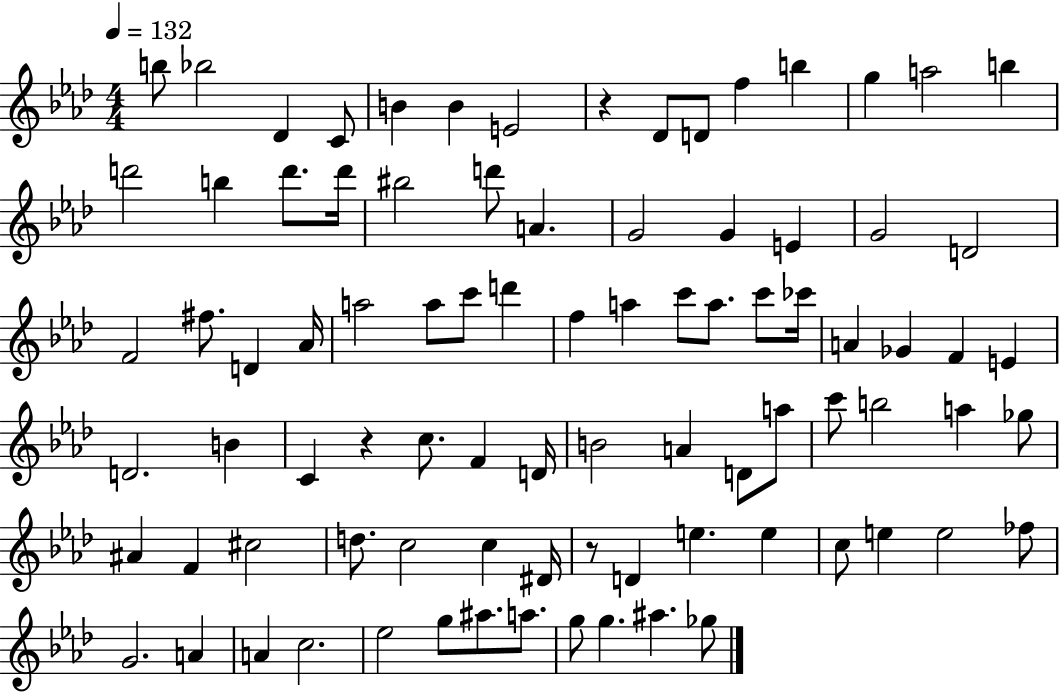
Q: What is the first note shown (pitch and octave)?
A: B5